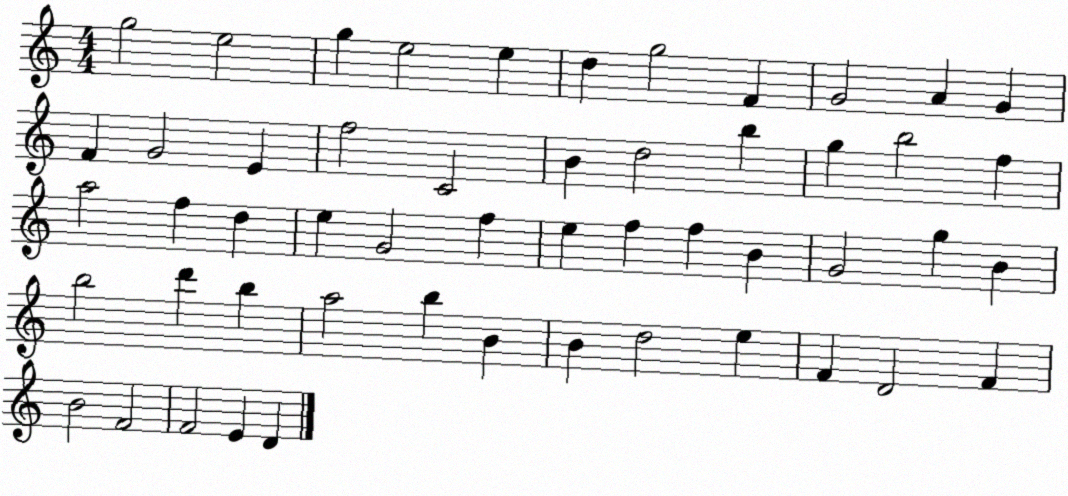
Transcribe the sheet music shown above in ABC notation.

X:1
T:
M:4/4
L:1/8
K:C
g4 e4 | g2 e4 e2 | d2 g4 F2 | G4 A2 G2 |
F2 G4 E2 | f4 C4 | B2 d4 b2 | g2 b4 f2 |
a4 f2 d2 | e2 G4 f2 | e2 f2 f2 B2 | G4 g2 B2 |
b4 d'2 b2 | a4 b2 B2 | B2 d4 e2 | F2 D4 F2 |
B4 F4 | F4 E2 D2 |]